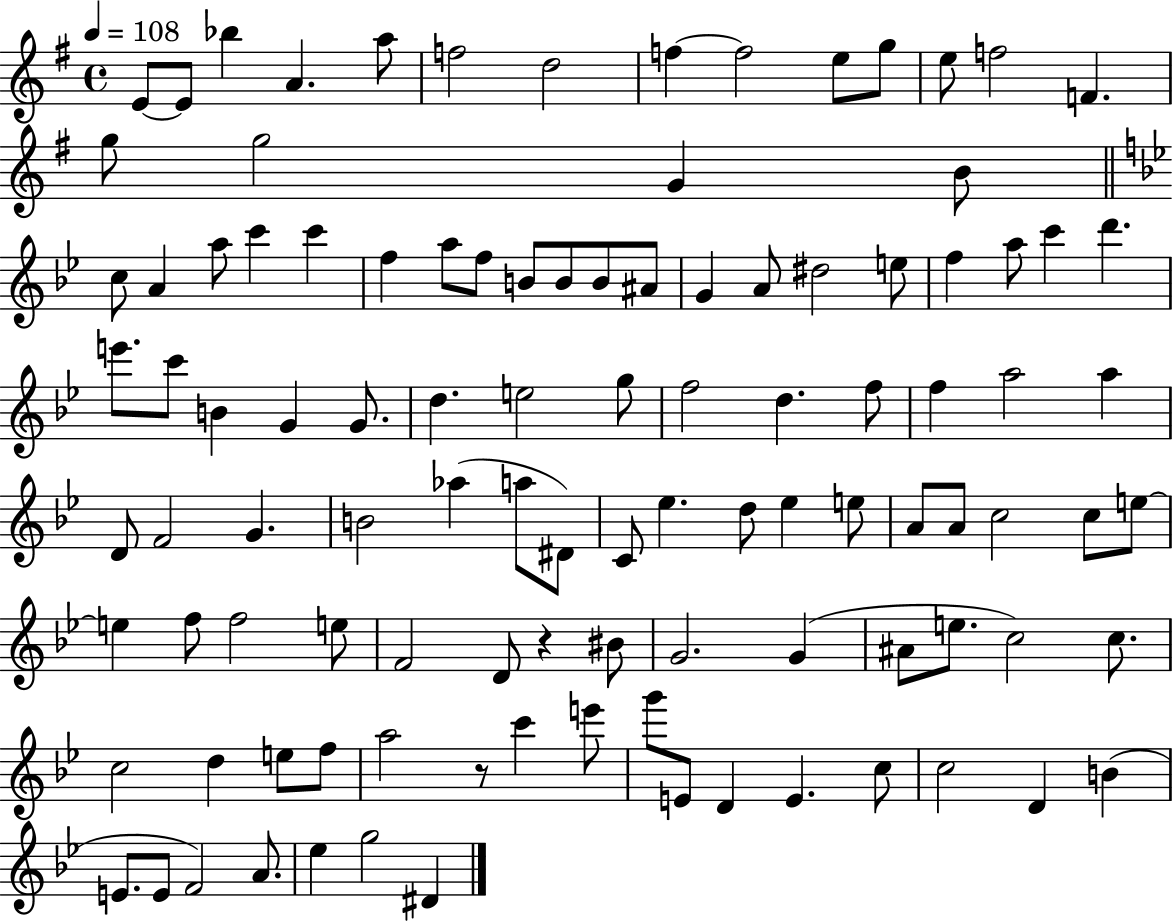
{
  \clef treble
  \time 4/4
  \defaultTimeSignature
  \key g \major
  \tempo 4 = 108
  e'8~ e'8 bes''4 a'4. a''8 | f''2 d''2 | f''4~ f''2 e''8 g''8 | e''8 f''2 f'4. | \break g''8 g''2 g'4 b'8 | \bar "||" \break \key g \minor c''8 a'4 a''8 c'''4 c'''4 | f''4 a''8 f''8 b'8 b'8 b'8 ais'8 | g'4 a'8 dis''2 e''8 | f''4 a''8 c'''4 d'''4. | \break e'''8. c'''8 b'4 g'4 g'8. | d''4. e''2 g''8 | f''2 d''4. f''8 | f''4 a''2 a''4 | \break d'8 f'2 g'4. | b'2 aes''4( a''8 dis'8) | c'8 ees''4. d''8 ees''4 e''8 | a'8 a'8 c''2 c''8 e''8~ | \break e''4 f''8 f''2 e''8 | f'2 d'8 r4 bis'8 | g'2. g'4( | ais'8 e''8. c''2) c''8. | \break c''2 d''4 e''8 f''8 | a''2 r8 c'''4 e'''8 | g'''8 e'8 d'4 e'4. c''8 | c''2 d'4 b'4( | \break e'8. e'8 f'2) a'8. | ees''4 g''2 dis'4 | \bar "|."
}